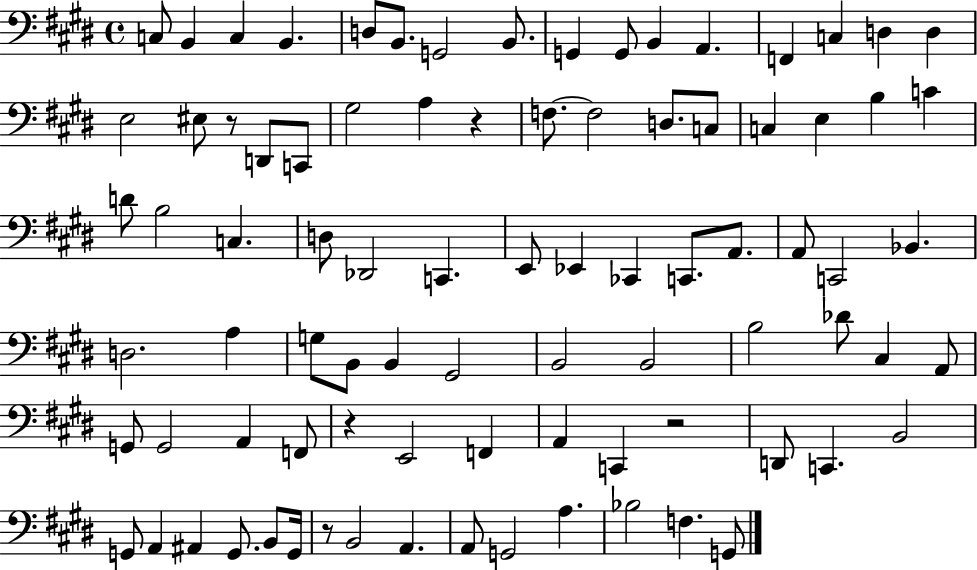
{
  \clef bass
  \time 4/4
  \defaultTimeSignature
  \key e \major
  c8 b,4 c4 b,4. | d8 b,8. g,2 b,8. | g,4 g,8 b,4 a,4. | f,4 c4 d4 d4 | \break e2 eis8 r8 d,8 c,8 | gis2 a4 r4 | f8.~ f2 d8. c8 | c4 e4 b4 c'4 | \break d'8 b2 c4. | d8 des,2 c,4. | e,8 ees,4 ces,4 c,8. a,8. | a,8 c,2 bes,4. | \break d2. a4 | g8 b,8 b,4 gis,2 | b,2 b,2 | b2 des'8 cis4 a,8 | \break g,8 g,2 a,4 f,8 | r4 e,2 f,4 | a,4 c,4 r2 | d,8 c,4. b,2 | \break g,8 a,4 ais,4 g,8. b,8 g,16 | r8 b,2 a,4. | a,8 g,2 a4. | bes2 f4. g,8 | \break \bar "|."
}